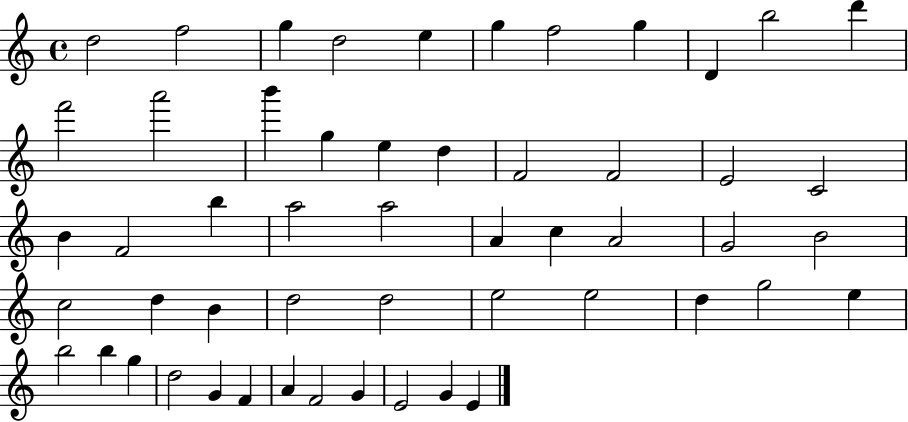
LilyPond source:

{
  \clef treble
  \time 4/4
  \defaultTimeSignature
  \key c \major
  d''2 f''2 | g''4 d''2 e''4 | g''4 f''2 g''4 | d'4 b''2 d'''4 | \break f'''2 a'''2 | b'''4 g''4 e''4 d''4 | f'2 f'2 | e'2 c'2 | \break b'4 f'2 b''4 | a''2 a''2 | a'4 c''4 a'2 | g'2 b'2 | \break c''2 d''4 b'4 | d''2 d''2 | e''2 e''2 | d''4 g''2 e''4 | \break b''2 b''4 g''4 | d''2 g'4 f'4 | a'4 f'2 g'4 | e'2 g'4 e'4 | \break \bar "|."
}